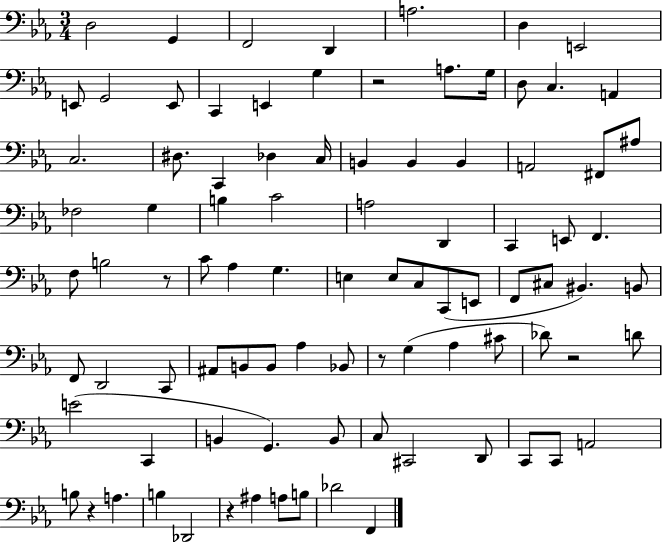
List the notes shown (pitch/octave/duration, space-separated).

D3/h G2/q F2/h D2/q A3/h. D3/q E2/h E2/e G2/h E2/e C2/q E2/q G3/q R/h A3/e. G3/s D3/e C3/q. A2/q C3/h. D#3/e. C2/q Db3/q C3/s B2/q B2/q B2/q A2/h F#2/e A#3/e Fb3/h G3/q B3/q C4/h A3/h D2/q C2/q E2/e F2/q. F3/e B3/h R/e C4/e Ab3/q G3/q. E3/q E3/e C3/e C2/e E2/e F2/e C#3/e B#2/q. B2/e F2/e D2/h C2/e A#2/e B2/e B2/e Ab3/q Bb2/e R/e G3/q Ab3/q C#4/e Db4/e R/h D4/e E4/h C2/q B2/q G2/q. B2/e C3/e C#2/h D2/e C2/e C2/e A2/h B3/e R/q A3/q. B3/q Db2/h R/q A#3/q A3/e B3/e Db4/h F2/q